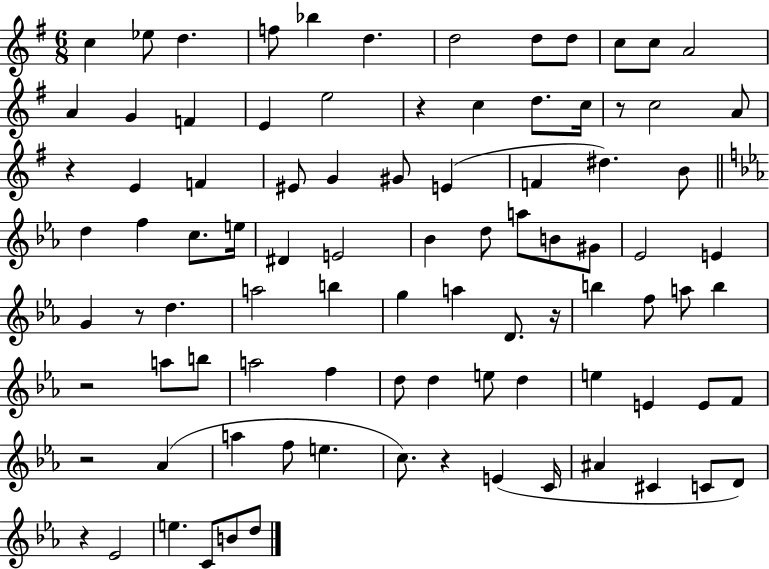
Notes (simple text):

C5/q Eb5/e D5/q. F5/e Bb5/q D5/q. D5/h D5/e D5/e C5/e C5/e A4/h A4/q G4/q F4/q E4/q E5/h R/q C5/q D5/e. C5/s R/e C5/h A4/e R/q E4/q F4/q E#4/e G4/q G#4/e E4/q F4/q D#5/q. B4/e D5/q F5/q C5/e. E5/s D#4/q E4/h Bb4/q D5/e A5/e B4/e G#4/e Eb4/h E4/q G4/q R/e D5/q. A5/h B5/q G5/q A5/q D4/e. R/s B5/q F5/e A5/e B5/q R/h A5/e B5/e A5/h F5/q D5/e D5/q E5/e D5/q E5/q E4/q E4/e F4/e R/h Ab4/q A5/q F5/e E5/q. C5/e. R/q E4/q C4/s A#4/q C#4/q C4/e D4/e R/q Eb4/h E5/q. C4/e B4/e D5/e